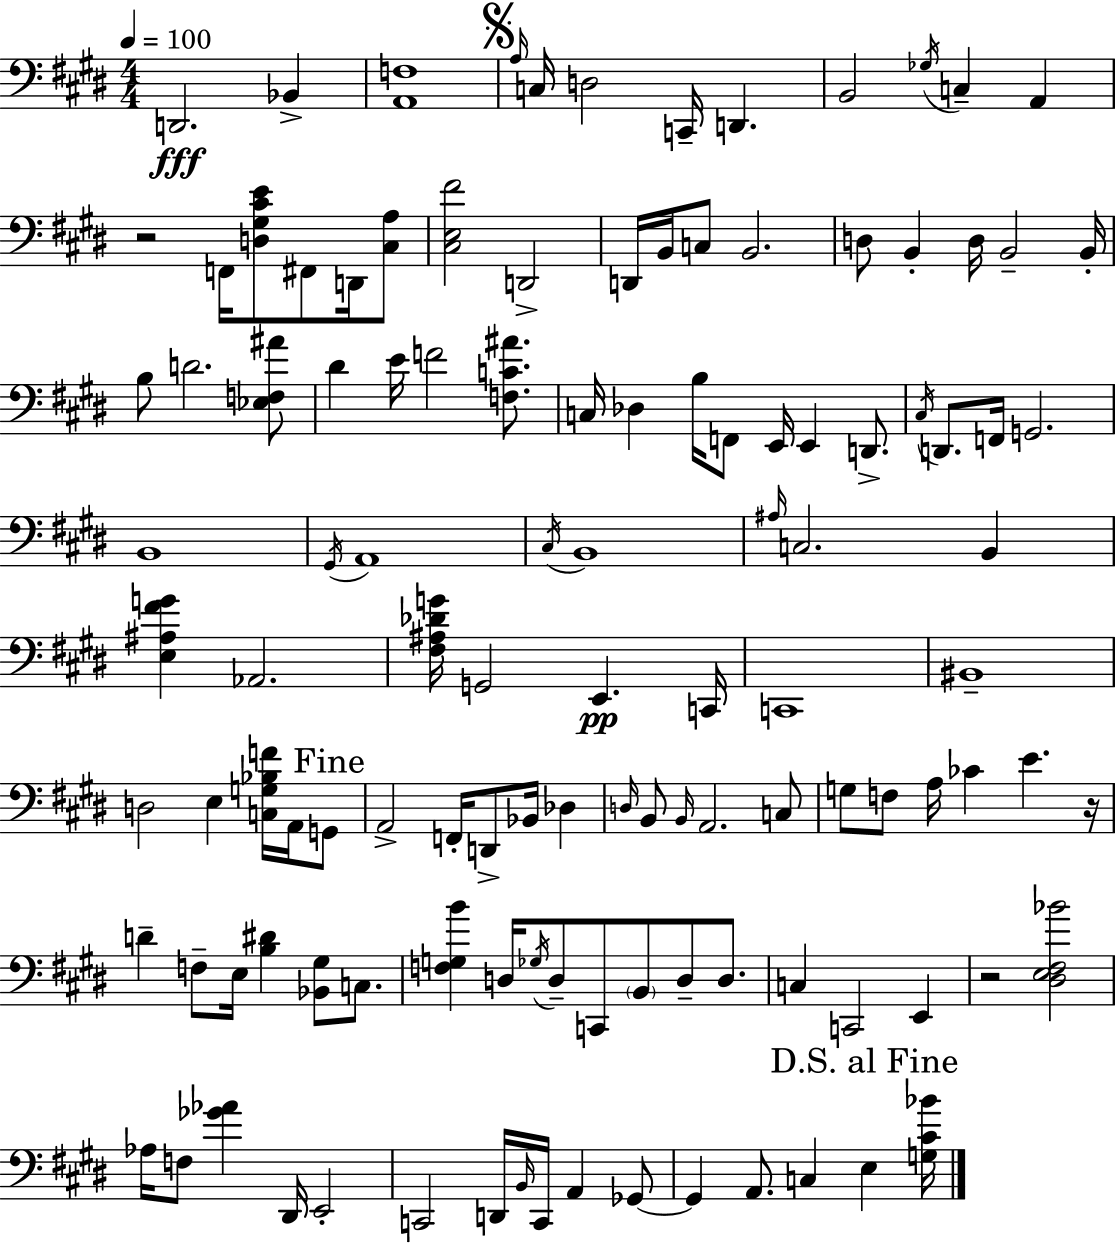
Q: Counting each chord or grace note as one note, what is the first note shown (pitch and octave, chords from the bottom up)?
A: D2